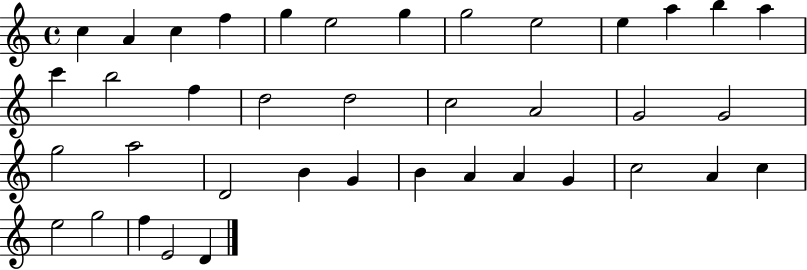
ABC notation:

X:1
T:
M:C
L:1/8
K:C
c2 A2 c2 f2 | g2 e4 g2 | g4 e4 | e2 a2 b2 a2 |
c'2 b4 f2 | d4 d4 | c4 A4 | G4 G4 |
g4 a4 | D4 B2 G2 | B2 A2 A2 G2 | c4 A2 c2 |
e4 g4 | f2 E4 D2 |]